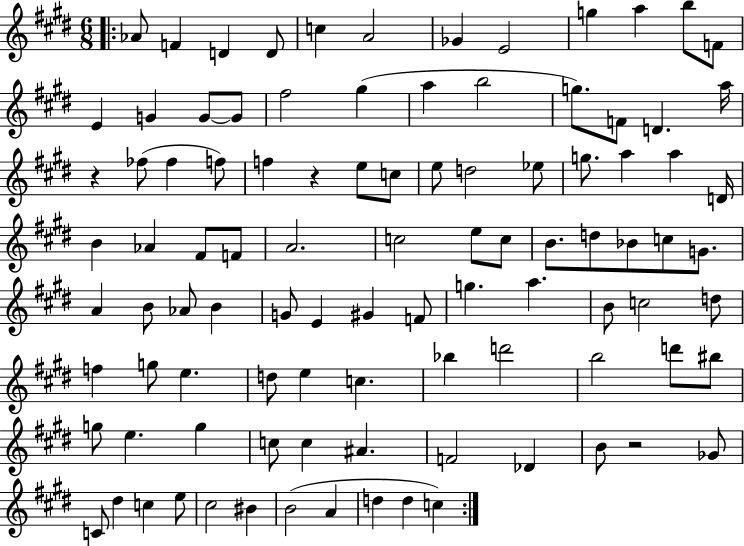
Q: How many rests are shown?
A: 3